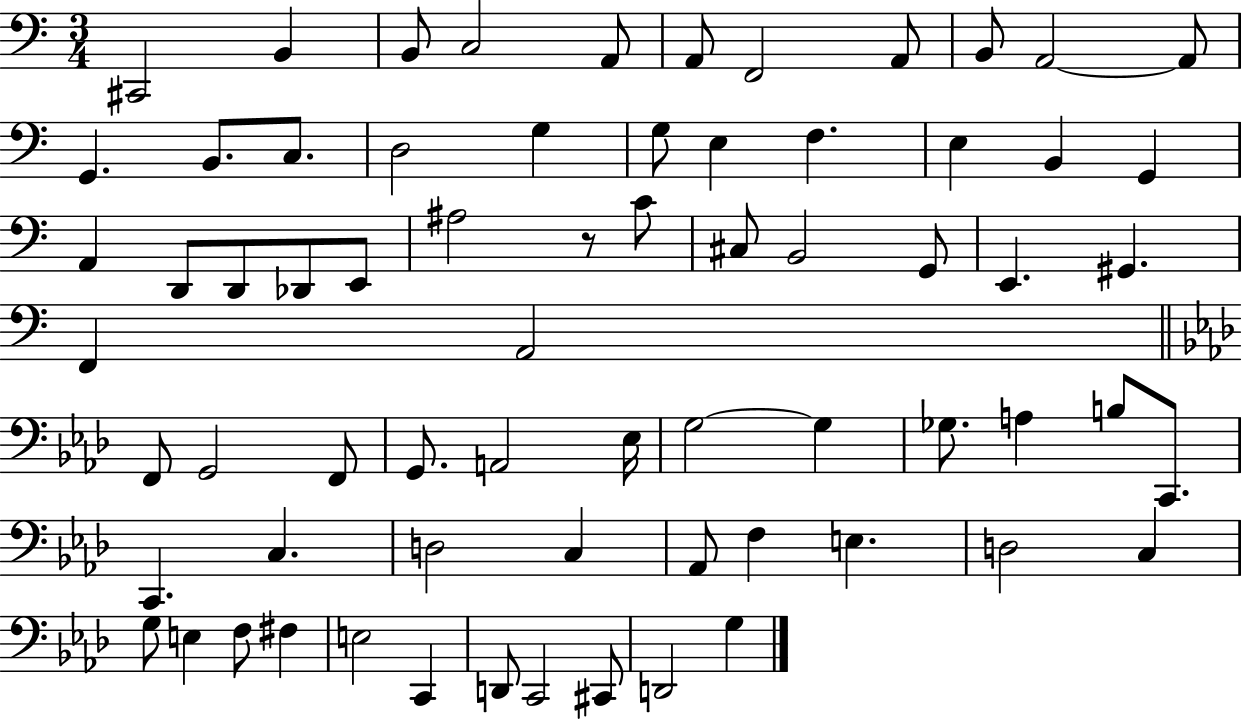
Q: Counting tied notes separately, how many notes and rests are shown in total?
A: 69